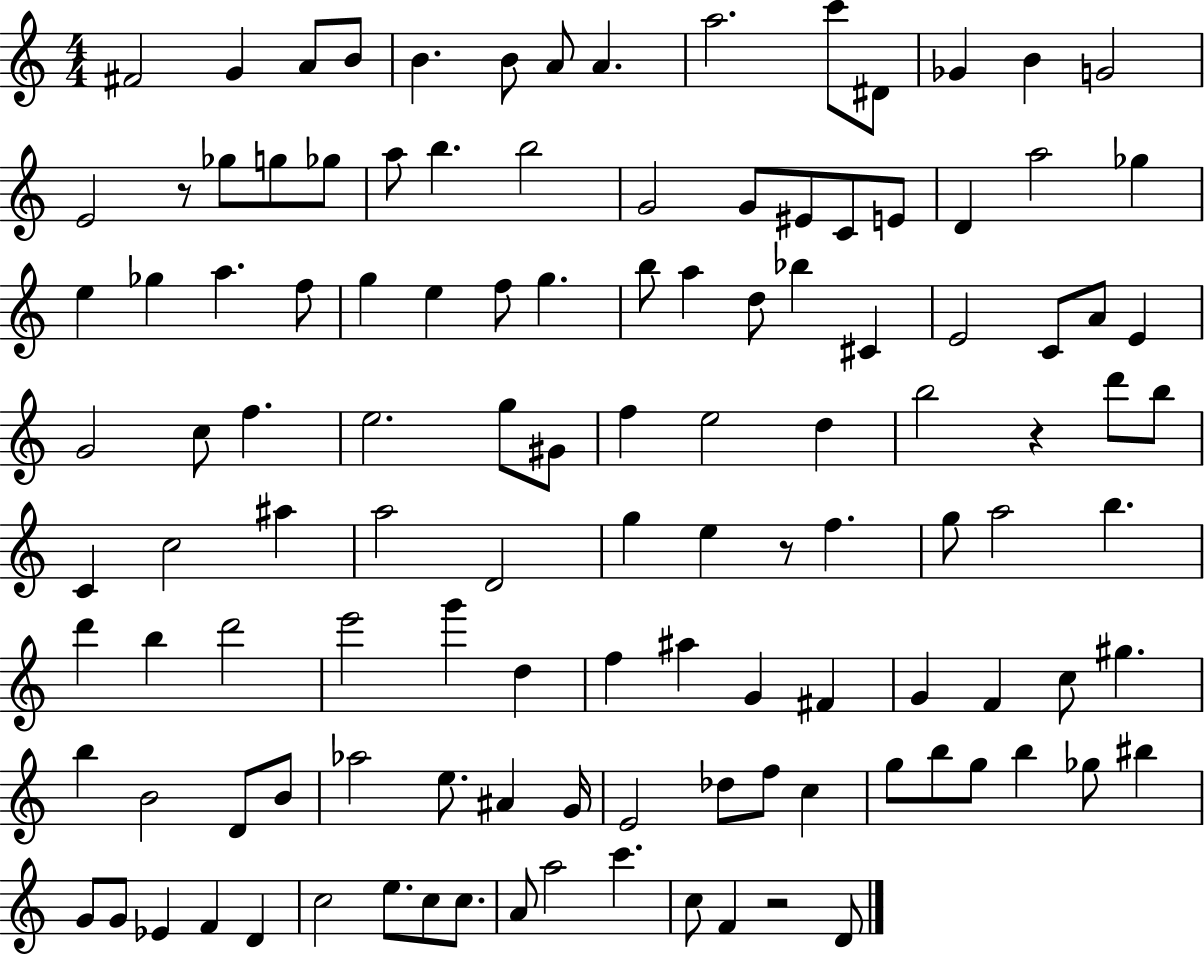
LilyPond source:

{
  \clef treble
  \numericTimeSignature
  \time 4/4
  \key c \major
  fis'2 g'4 a'8 b'8 | b'4. b'8 a'8 a'4. | a''2. c'''8 dis'8 | ges'4 b'4 g'2 | \break e'2 r8 ges''8 g''8 ges''8 | a''8 b''4. b''2 | g'2 g'8 eis'8 c'8 e'8 | d'4 a''2 ges''4 | \break e''4 ges''4 a''4. f''8 | g''4 e''4 f''8 g''4. | b''8 a''4 d''8 bes''4 cis'4 | e'2 c'8 a'8 e'4 | \break g'2 c''8 f''4. | e''2. g''8 gis'8 | f''4 e''2 d''4 | b''2 r4 d'''8 b''8 | \break c'4 c''2 ais''4 | a''2 d'2 | g''4 e''4 r8 f''4. | g''8 a''2 b''4. | \break d'''4 b''4 d'''2 | e'''2 g'''4 d''4 | f''4 ais''4 g'4 fis'4 | g'4 f'4 c''8 gis''4. | \break b''4 b'2 d'8 b'8 | aes''2 e''8. ais'4 g'16 | e'2 des''8 f''8 c''4 | g''8 b''8 g''8 b''4 ges''8 bis''4 | \break g'8 g'8 ees'4 f'4 d'4 | c''2 e''8. c''8 c''8. | a'8 a''2 c'''4. | c''8 f'4 r2 d'8 | \break \bar "|."
}